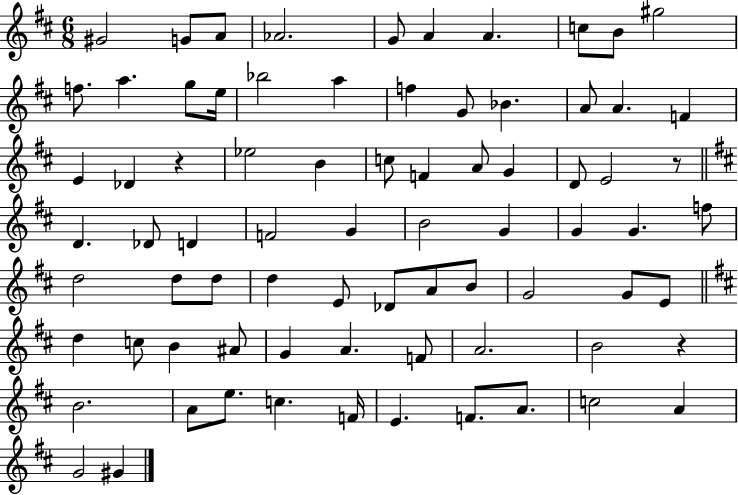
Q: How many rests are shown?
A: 3